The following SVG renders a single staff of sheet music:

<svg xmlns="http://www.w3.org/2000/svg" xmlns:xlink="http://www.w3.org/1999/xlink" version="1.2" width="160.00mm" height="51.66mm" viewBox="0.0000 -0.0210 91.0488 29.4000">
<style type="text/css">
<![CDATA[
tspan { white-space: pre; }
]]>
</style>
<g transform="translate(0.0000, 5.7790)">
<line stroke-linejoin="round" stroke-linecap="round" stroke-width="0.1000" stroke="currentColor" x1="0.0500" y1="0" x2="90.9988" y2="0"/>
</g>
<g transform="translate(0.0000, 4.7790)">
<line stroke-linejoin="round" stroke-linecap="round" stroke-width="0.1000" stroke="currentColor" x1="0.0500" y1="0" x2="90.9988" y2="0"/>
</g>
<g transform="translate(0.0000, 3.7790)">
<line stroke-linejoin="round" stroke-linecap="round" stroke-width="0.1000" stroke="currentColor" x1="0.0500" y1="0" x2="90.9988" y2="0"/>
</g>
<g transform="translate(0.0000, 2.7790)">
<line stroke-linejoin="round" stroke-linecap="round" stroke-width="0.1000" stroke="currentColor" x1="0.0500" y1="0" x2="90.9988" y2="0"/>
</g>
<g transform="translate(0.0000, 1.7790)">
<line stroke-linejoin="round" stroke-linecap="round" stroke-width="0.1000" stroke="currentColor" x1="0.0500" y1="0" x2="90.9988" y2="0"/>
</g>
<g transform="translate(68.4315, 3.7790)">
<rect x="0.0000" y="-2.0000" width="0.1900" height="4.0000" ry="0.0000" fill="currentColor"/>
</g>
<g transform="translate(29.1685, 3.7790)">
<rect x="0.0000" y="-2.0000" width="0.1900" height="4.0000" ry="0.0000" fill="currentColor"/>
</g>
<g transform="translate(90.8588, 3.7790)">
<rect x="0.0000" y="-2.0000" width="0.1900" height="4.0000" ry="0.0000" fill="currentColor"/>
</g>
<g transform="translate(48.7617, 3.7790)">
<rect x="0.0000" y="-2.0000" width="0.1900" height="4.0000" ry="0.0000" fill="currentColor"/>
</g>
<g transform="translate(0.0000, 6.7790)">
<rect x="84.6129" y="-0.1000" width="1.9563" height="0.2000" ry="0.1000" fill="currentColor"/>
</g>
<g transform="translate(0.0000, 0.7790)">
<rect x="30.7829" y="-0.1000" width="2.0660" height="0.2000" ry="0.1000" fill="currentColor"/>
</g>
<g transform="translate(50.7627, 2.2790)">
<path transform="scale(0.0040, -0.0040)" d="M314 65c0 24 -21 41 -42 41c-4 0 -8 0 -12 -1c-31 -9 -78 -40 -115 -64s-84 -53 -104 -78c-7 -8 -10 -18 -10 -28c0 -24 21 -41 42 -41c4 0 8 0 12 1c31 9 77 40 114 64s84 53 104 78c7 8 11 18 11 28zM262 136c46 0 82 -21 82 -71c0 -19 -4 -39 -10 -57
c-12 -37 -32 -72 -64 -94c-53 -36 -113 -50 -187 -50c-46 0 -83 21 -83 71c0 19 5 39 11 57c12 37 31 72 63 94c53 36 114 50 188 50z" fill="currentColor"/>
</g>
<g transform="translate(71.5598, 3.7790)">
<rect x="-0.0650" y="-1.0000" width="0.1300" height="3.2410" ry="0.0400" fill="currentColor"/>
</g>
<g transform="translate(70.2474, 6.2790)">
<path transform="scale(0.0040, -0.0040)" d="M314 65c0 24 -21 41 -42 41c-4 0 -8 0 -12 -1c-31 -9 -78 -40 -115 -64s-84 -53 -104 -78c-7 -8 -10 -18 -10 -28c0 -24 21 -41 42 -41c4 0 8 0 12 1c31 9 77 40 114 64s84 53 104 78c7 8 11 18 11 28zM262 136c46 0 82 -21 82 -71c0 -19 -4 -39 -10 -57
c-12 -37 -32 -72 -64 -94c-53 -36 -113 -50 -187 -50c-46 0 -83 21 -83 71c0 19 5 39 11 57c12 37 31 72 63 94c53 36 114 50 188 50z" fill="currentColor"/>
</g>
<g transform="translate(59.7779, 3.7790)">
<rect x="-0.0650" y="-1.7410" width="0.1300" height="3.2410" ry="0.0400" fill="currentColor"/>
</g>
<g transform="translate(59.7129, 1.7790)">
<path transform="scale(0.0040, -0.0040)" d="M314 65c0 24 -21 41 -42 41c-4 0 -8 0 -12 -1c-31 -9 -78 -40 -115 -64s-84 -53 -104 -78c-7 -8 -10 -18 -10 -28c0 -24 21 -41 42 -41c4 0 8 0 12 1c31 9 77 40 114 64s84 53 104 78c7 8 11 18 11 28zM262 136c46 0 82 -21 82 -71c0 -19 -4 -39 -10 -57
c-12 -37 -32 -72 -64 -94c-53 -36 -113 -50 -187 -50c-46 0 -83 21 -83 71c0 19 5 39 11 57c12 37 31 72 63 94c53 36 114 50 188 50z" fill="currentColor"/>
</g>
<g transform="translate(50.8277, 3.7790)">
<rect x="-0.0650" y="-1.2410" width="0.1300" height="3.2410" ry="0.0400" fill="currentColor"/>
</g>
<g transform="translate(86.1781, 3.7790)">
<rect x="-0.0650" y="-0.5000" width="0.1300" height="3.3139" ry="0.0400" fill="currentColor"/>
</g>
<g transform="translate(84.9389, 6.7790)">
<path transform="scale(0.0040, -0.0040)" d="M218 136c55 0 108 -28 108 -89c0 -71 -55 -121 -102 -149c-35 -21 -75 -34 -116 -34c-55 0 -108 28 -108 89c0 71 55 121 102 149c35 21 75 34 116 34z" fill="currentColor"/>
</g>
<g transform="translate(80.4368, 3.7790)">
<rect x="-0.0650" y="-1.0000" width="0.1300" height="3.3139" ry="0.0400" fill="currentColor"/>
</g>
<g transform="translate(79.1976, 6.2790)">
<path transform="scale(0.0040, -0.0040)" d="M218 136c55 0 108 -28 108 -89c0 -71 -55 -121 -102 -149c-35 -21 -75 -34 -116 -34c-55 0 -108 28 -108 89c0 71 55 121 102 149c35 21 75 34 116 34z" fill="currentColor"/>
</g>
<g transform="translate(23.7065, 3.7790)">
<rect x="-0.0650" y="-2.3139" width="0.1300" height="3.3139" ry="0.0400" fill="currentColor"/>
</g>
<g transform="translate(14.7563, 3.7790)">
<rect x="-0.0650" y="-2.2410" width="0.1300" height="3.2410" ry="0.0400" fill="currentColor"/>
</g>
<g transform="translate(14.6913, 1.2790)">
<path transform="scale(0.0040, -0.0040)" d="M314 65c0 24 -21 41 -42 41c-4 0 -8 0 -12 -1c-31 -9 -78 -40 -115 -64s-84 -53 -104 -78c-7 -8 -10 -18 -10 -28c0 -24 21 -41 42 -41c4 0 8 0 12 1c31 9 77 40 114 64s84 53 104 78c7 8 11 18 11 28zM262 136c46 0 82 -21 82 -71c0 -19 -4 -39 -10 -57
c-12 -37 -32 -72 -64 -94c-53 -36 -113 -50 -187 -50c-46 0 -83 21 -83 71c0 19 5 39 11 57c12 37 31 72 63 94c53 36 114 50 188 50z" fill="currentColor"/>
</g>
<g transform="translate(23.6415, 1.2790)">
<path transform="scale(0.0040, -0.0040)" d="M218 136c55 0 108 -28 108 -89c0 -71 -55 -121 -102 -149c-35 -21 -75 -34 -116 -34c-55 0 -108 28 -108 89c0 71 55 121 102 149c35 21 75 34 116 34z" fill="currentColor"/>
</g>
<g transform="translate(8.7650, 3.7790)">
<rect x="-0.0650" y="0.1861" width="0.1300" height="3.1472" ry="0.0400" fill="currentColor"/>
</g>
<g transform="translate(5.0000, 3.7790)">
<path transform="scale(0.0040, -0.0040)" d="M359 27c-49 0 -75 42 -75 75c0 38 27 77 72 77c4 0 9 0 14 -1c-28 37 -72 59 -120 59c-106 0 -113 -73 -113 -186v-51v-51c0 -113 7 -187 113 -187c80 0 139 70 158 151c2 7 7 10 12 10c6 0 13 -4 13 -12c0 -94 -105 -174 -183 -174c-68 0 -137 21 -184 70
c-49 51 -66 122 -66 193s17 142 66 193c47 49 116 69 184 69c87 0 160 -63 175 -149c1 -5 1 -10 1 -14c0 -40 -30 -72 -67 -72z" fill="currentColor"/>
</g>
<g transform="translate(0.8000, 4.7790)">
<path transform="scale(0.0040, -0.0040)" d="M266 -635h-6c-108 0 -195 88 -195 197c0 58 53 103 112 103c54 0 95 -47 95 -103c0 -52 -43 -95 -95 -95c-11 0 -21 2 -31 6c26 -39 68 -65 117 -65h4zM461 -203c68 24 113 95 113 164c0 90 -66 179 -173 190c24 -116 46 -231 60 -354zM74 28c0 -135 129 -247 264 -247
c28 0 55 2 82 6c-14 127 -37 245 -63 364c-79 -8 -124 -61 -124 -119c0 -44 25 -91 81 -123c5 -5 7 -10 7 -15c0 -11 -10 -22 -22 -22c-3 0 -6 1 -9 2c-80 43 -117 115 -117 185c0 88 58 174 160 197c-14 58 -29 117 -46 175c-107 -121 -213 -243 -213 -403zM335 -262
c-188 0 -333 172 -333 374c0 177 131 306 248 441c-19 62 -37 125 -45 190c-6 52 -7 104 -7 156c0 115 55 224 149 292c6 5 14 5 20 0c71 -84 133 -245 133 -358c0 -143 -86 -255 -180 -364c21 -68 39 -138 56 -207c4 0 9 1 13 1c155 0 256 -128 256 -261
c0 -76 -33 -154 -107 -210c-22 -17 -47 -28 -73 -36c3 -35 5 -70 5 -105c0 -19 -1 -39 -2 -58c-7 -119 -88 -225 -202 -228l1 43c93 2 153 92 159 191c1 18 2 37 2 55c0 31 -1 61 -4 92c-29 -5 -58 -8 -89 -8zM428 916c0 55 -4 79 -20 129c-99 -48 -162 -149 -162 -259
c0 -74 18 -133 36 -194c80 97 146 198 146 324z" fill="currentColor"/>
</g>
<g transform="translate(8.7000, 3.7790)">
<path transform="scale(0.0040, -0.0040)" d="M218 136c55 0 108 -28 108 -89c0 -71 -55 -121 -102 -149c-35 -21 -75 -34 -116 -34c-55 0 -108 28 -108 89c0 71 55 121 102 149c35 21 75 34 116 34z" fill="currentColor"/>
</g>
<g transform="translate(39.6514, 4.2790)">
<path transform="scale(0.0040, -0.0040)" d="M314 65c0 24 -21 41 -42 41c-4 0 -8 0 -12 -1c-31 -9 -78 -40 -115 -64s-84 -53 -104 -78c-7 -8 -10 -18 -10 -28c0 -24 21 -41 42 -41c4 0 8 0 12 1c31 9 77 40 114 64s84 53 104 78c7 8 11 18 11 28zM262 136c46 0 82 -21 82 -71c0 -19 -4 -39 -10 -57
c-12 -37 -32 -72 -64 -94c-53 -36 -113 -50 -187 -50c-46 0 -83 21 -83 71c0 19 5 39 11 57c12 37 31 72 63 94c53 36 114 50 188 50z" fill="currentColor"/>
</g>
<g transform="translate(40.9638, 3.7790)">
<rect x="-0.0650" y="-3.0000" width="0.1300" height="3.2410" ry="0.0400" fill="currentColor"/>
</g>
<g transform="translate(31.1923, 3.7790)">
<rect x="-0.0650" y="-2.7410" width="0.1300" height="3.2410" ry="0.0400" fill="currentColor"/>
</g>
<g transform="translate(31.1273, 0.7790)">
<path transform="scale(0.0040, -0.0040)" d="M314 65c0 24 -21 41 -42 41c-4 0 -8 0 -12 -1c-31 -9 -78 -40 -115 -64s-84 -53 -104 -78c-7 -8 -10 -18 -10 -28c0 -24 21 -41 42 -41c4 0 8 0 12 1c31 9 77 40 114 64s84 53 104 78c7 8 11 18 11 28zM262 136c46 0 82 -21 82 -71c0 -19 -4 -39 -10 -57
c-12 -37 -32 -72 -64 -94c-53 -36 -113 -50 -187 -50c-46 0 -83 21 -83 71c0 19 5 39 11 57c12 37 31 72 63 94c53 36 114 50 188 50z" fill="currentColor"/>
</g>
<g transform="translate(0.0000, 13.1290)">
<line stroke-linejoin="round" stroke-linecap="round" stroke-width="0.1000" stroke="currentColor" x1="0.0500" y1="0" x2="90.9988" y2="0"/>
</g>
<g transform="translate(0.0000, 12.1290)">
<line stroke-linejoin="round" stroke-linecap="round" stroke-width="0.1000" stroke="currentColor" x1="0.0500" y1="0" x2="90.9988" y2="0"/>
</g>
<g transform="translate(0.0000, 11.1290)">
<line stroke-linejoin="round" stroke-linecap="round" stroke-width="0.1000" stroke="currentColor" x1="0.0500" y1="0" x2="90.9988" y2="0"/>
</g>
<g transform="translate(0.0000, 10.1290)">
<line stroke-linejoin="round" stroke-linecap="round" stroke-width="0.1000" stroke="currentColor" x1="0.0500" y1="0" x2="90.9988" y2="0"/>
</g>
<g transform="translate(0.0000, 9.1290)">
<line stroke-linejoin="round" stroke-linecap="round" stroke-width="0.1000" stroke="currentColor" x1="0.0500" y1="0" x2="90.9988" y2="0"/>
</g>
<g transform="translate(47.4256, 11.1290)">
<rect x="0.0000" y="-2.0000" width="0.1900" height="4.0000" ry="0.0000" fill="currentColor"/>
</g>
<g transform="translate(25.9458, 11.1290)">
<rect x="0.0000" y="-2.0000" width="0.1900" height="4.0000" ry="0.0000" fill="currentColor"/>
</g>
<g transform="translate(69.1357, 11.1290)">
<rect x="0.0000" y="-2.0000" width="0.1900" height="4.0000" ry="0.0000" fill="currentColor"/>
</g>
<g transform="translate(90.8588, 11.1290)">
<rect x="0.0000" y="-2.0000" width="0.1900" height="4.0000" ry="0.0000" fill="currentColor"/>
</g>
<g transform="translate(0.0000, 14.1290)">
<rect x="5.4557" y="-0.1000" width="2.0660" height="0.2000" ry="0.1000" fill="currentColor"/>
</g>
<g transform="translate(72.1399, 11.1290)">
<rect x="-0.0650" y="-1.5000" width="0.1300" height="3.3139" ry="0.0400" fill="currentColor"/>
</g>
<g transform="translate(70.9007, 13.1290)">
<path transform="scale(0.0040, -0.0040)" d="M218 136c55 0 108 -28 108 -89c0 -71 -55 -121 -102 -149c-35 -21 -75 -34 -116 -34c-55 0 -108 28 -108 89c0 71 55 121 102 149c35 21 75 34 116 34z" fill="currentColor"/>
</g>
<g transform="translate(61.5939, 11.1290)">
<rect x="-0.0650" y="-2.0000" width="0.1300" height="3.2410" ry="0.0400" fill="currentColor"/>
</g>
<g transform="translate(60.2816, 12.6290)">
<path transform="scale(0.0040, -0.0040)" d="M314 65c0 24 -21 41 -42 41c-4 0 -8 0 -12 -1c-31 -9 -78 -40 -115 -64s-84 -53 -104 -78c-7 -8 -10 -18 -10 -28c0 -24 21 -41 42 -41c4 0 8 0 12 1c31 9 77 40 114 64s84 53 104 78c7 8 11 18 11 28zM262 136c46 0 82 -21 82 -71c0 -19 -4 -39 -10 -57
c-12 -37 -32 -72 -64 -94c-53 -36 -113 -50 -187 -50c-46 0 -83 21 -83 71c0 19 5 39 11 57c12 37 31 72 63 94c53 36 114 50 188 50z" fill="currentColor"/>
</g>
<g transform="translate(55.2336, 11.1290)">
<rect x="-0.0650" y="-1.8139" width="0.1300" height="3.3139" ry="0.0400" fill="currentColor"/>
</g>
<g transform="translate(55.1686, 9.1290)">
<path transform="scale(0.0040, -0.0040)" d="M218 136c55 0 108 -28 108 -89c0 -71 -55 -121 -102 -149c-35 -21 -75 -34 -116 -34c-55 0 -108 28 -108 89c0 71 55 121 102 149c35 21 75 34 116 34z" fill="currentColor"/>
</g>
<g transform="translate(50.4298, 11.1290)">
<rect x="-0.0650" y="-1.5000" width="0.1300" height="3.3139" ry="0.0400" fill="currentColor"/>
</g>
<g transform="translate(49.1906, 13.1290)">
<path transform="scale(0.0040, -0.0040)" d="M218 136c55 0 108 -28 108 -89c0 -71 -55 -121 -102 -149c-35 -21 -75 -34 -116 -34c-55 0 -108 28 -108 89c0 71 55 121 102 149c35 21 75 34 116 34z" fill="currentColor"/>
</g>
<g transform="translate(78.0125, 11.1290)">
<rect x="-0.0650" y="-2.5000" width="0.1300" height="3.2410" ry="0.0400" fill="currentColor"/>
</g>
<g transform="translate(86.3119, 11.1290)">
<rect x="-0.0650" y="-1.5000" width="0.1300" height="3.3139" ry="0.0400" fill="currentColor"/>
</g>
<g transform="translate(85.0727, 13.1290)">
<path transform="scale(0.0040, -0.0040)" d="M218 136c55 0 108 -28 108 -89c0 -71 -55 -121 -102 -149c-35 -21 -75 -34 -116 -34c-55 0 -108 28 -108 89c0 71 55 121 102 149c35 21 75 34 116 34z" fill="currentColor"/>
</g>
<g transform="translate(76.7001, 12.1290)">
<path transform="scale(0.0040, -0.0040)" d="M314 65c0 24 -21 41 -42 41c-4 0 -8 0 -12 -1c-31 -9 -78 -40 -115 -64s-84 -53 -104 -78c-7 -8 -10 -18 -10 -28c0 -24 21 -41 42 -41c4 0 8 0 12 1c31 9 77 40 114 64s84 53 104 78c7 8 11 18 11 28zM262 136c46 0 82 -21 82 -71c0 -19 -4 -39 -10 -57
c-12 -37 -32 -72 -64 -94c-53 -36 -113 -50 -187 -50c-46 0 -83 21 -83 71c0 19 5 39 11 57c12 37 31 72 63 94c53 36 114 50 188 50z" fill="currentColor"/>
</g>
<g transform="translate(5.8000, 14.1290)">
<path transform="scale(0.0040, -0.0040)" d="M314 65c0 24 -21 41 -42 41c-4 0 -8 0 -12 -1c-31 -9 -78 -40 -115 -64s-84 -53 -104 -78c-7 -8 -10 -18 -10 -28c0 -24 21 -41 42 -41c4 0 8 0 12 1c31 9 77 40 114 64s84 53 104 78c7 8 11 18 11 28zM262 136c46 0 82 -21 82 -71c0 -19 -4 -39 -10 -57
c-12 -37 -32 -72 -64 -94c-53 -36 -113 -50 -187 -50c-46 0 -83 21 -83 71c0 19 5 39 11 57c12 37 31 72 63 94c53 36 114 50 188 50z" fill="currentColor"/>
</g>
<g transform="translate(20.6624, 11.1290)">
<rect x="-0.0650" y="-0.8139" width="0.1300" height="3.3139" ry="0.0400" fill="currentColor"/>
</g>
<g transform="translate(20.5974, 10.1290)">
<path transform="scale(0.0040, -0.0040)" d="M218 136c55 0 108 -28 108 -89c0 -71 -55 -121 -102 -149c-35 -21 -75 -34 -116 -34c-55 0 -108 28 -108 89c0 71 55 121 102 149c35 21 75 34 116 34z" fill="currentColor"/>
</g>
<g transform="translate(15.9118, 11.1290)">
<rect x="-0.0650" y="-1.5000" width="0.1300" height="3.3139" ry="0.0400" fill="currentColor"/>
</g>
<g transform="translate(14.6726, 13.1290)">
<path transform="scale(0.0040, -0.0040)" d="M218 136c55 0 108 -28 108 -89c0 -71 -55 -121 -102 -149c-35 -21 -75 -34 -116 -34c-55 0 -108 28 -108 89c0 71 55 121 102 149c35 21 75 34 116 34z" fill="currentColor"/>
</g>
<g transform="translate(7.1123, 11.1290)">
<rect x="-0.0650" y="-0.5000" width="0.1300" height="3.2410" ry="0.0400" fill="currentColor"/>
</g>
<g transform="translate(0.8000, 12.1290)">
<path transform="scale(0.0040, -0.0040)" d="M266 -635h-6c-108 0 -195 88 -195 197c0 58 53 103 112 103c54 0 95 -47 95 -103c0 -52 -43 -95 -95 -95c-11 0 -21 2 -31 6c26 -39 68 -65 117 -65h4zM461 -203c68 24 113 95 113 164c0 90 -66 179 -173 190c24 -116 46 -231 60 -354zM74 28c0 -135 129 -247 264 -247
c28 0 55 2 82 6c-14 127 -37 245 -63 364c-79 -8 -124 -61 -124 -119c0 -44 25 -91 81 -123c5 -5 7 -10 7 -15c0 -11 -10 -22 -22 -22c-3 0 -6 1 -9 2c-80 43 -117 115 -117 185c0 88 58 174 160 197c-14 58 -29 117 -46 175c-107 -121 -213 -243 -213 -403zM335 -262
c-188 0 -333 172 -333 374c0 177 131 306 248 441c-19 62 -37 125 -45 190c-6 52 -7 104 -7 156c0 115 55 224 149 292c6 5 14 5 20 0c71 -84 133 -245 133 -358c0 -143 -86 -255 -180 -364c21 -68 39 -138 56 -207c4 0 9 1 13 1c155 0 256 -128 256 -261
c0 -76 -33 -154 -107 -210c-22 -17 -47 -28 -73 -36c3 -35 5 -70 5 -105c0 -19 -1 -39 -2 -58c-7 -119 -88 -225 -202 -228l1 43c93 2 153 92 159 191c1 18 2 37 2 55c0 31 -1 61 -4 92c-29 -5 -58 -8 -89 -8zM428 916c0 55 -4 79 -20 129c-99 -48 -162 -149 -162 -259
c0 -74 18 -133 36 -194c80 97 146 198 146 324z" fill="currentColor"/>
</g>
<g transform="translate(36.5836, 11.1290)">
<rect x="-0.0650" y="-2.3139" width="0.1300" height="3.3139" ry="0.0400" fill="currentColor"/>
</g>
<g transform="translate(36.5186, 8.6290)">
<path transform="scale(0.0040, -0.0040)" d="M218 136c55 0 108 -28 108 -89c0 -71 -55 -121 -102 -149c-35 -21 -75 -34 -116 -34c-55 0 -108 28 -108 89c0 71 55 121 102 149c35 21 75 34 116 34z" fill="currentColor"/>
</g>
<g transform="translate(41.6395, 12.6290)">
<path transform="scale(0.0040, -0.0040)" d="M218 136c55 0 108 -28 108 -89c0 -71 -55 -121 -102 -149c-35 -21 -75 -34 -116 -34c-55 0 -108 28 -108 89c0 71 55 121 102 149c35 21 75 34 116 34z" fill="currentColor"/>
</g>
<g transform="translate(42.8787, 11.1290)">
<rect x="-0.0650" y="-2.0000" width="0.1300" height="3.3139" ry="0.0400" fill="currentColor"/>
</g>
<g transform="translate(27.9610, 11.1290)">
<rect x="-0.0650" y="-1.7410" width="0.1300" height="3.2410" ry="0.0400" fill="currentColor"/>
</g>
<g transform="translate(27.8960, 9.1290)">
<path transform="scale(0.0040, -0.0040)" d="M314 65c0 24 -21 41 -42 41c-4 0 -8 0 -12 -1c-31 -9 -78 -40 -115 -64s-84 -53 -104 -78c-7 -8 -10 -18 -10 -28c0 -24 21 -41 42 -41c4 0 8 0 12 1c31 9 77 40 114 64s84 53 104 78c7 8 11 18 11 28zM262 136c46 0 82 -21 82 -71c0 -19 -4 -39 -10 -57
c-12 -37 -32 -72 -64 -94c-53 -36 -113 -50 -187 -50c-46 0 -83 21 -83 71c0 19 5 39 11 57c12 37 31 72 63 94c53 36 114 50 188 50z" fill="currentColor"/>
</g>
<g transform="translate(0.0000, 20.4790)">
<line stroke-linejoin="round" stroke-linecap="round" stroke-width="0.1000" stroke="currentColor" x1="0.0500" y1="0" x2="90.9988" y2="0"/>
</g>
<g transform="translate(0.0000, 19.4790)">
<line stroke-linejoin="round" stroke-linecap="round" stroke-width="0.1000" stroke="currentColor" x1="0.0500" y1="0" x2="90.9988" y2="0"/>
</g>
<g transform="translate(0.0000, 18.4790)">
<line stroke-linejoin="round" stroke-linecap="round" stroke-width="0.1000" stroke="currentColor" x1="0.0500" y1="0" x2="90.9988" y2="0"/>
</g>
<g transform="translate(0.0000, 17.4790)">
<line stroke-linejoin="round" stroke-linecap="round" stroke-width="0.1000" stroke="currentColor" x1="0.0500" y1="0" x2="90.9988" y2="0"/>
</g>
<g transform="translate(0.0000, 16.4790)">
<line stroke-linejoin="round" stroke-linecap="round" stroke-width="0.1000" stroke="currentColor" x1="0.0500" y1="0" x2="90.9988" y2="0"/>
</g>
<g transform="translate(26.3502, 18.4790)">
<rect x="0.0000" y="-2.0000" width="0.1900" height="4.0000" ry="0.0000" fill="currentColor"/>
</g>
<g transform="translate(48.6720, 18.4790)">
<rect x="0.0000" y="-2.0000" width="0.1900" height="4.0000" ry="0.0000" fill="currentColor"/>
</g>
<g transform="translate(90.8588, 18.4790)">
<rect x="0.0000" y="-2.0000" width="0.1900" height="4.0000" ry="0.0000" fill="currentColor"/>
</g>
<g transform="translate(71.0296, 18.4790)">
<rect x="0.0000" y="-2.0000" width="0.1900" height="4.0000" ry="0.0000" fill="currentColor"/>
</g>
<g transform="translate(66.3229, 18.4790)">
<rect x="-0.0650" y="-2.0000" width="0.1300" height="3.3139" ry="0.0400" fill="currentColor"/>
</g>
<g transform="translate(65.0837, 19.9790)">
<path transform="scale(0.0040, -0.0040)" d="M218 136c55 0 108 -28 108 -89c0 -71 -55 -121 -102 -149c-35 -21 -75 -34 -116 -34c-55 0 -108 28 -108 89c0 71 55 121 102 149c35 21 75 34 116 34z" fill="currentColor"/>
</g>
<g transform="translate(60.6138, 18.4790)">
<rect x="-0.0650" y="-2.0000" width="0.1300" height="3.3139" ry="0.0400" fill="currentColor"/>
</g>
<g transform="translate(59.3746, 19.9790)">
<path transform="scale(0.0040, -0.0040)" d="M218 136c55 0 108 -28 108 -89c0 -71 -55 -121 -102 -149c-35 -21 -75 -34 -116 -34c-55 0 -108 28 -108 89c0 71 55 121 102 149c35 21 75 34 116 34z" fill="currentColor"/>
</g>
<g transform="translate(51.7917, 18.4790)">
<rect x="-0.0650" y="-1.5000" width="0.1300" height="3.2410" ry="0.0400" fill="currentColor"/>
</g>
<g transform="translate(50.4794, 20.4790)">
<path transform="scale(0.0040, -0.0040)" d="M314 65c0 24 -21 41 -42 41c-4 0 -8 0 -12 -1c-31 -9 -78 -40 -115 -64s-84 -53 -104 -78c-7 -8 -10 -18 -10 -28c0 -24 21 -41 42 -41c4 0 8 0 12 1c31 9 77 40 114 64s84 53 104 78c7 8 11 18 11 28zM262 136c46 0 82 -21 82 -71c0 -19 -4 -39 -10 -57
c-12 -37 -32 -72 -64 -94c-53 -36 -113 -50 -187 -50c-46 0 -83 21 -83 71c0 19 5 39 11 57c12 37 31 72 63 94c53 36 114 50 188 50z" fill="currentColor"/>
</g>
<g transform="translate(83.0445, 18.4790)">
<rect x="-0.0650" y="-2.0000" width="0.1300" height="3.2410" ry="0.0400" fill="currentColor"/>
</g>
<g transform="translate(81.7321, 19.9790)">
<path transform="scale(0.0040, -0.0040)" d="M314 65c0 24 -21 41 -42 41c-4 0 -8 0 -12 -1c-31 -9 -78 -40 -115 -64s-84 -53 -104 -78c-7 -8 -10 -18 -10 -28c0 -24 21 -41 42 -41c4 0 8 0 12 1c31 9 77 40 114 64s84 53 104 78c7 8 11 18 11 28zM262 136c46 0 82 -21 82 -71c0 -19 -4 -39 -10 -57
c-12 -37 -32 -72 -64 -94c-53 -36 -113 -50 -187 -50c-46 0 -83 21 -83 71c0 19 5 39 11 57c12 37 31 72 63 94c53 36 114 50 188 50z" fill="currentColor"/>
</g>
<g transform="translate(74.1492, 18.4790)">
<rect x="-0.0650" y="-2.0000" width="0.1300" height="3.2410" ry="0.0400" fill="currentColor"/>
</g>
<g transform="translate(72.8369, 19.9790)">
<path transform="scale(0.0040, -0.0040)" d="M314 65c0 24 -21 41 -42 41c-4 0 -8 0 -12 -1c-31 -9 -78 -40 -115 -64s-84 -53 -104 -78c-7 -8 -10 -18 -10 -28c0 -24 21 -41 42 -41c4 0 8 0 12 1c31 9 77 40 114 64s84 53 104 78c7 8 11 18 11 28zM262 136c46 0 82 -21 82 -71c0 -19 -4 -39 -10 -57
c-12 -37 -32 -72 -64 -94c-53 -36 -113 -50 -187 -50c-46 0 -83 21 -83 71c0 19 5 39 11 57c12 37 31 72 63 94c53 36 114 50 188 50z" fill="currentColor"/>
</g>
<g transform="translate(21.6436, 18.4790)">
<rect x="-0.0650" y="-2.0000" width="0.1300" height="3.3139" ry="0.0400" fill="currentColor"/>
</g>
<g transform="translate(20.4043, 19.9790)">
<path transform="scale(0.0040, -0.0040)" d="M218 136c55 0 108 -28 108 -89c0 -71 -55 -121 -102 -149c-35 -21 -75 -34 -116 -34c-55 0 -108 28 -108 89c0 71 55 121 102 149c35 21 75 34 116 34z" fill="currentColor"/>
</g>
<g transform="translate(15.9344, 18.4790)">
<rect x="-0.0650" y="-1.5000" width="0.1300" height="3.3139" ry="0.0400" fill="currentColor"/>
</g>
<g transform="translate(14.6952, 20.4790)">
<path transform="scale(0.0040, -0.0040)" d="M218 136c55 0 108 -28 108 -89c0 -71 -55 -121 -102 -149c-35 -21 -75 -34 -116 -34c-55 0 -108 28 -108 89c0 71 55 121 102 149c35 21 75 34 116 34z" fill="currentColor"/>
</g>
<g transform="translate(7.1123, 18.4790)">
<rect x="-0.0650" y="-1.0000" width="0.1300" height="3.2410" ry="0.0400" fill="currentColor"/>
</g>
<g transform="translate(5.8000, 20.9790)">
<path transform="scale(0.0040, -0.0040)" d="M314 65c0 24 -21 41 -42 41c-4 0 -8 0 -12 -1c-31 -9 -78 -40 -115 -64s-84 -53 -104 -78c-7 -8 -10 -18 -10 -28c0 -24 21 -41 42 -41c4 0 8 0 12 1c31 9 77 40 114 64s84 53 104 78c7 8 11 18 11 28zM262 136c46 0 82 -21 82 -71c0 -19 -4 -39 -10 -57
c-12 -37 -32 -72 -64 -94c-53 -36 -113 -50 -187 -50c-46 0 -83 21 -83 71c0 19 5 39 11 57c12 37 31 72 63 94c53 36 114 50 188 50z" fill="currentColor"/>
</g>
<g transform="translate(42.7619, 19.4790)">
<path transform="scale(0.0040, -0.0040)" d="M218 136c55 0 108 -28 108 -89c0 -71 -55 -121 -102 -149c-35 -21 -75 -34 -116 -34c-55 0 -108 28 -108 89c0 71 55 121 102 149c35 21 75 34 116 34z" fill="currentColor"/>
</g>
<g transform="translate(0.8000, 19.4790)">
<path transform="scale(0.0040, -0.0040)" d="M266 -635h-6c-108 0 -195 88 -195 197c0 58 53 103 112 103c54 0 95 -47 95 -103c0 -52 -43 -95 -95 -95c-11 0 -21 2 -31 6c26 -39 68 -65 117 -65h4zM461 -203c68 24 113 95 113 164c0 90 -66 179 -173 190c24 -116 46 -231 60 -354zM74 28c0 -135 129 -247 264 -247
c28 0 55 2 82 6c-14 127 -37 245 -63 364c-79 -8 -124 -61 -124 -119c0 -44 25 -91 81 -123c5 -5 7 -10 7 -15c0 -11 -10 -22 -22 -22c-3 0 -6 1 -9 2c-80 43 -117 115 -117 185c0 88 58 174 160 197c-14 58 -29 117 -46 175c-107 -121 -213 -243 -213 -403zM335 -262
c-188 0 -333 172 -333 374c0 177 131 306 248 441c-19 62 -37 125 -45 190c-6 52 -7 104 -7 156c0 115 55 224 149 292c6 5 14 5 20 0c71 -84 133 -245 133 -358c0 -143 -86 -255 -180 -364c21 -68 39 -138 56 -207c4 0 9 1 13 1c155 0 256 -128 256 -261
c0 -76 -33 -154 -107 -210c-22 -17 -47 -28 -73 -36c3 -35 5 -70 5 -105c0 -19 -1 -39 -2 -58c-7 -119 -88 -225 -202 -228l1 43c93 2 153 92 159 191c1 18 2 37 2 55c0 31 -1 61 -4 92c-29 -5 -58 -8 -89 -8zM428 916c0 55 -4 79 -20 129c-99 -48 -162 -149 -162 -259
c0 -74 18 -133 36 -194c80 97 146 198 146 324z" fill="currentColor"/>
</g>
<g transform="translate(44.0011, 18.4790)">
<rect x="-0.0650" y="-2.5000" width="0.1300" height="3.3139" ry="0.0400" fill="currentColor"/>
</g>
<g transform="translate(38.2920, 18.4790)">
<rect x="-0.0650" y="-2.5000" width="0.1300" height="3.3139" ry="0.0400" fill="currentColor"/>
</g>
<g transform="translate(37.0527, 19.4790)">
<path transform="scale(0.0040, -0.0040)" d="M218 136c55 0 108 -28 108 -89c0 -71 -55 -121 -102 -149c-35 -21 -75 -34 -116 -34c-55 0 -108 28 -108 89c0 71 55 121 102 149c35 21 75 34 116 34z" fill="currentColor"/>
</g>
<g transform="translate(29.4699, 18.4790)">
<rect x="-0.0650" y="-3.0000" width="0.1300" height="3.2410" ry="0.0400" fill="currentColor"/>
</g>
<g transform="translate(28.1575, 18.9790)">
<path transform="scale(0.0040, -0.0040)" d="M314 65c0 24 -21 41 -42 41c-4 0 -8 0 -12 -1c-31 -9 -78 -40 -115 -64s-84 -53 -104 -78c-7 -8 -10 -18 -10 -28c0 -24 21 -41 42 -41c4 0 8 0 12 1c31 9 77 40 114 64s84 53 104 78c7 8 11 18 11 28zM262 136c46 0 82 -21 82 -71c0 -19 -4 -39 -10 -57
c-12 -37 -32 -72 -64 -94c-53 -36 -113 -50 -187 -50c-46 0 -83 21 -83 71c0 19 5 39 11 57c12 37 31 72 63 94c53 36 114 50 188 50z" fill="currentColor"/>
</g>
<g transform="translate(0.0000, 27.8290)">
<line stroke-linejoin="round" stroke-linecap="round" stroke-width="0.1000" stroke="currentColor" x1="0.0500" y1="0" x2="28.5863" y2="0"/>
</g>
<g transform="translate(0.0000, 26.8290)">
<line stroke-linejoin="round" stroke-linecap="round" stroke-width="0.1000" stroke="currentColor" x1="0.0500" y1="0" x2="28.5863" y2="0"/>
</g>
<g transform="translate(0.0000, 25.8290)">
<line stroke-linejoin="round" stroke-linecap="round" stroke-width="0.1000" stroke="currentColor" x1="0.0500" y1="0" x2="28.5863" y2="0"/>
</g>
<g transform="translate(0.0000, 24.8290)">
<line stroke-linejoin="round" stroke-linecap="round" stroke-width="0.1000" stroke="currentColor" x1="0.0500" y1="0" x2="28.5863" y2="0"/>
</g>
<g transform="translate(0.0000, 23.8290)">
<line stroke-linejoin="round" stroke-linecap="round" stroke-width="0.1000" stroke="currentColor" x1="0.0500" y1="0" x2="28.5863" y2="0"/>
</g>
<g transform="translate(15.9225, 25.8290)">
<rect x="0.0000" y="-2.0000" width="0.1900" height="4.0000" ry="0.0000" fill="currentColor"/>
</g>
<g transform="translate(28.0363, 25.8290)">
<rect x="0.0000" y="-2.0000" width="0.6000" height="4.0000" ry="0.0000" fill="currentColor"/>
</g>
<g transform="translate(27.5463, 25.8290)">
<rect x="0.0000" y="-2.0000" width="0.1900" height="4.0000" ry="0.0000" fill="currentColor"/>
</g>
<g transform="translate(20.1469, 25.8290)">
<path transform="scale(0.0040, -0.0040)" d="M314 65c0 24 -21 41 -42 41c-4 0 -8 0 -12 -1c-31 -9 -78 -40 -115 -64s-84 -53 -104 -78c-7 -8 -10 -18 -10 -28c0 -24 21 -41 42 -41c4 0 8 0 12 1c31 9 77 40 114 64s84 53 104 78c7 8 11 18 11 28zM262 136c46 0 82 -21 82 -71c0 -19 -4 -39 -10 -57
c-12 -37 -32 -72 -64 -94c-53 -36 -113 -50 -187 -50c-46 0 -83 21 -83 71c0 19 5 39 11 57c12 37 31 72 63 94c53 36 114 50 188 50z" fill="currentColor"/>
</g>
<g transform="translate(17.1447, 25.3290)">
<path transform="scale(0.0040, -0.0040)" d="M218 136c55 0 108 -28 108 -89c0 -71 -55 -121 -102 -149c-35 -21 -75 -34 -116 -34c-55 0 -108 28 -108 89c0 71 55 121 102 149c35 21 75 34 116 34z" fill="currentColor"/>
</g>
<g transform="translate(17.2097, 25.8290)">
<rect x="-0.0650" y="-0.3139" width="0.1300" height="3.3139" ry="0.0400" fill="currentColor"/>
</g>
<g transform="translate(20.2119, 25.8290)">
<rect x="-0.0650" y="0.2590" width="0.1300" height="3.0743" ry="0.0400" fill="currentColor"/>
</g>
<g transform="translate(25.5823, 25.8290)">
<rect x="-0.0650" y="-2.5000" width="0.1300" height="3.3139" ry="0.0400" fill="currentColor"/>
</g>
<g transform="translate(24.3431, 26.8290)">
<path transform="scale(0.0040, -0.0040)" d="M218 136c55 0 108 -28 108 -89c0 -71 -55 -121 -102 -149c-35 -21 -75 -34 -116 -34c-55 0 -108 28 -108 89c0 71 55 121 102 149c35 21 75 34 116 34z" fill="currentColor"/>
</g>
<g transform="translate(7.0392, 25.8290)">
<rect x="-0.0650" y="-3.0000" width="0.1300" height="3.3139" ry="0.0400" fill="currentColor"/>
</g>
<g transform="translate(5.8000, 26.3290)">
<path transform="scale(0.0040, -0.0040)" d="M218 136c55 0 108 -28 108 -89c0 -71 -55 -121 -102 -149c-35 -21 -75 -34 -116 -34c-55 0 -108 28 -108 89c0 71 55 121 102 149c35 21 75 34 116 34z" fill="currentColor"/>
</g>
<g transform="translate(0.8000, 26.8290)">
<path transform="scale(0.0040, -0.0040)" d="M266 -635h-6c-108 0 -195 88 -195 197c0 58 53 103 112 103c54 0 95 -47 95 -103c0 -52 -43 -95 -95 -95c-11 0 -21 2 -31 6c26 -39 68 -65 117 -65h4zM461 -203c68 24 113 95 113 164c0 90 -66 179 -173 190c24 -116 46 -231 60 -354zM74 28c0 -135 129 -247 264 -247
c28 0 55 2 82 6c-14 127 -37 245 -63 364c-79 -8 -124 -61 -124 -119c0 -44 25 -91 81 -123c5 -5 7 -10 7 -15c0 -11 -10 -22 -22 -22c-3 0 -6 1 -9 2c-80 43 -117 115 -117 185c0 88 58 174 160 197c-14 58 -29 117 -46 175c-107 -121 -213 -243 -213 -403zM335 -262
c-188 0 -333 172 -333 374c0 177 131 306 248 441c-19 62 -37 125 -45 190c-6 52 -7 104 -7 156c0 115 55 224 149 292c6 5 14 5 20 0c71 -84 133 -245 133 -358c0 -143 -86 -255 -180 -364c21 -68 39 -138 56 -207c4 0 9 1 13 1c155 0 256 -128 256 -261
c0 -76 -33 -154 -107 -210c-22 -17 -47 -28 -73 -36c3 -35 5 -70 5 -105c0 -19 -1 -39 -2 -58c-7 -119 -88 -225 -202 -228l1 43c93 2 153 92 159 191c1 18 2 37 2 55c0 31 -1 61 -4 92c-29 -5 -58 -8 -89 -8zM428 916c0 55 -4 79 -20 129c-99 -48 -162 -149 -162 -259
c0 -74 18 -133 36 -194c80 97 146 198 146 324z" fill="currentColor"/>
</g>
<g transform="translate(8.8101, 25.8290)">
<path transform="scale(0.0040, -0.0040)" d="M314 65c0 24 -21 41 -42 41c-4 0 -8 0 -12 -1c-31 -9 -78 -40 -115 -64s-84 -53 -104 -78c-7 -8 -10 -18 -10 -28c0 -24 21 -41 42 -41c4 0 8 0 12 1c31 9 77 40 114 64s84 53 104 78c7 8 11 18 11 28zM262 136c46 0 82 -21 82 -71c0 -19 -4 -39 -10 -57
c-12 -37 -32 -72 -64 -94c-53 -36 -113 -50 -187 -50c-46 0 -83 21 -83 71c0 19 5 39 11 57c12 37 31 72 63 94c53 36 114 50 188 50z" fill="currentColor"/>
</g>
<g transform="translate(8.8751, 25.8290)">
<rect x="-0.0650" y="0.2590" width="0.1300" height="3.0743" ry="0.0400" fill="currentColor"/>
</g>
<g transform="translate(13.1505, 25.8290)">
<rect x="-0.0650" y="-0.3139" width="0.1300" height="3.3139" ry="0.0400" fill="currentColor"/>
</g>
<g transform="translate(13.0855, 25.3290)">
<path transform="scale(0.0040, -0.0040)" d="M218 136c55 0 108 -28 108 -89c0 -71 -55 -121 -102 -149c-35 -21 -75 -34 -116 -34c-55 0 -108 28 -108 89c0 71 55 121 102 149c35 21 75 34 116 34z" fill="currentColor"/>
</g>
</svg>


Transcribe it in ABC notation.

X:1
T:
M:C
L:1/8
K:C
B2 g4 g2 | a4 A4 | e4 f4 | D4 D2 C2 |
C4 E2 d2 | f4 g2 F2 | E2 f2 F4 | E2 G4 E2 |
D4 E2 F2 | A4 G2 G2 | E4 F2 F2 | F4 F4 |
A2 B4 c2 | c2 B4 G2 |]